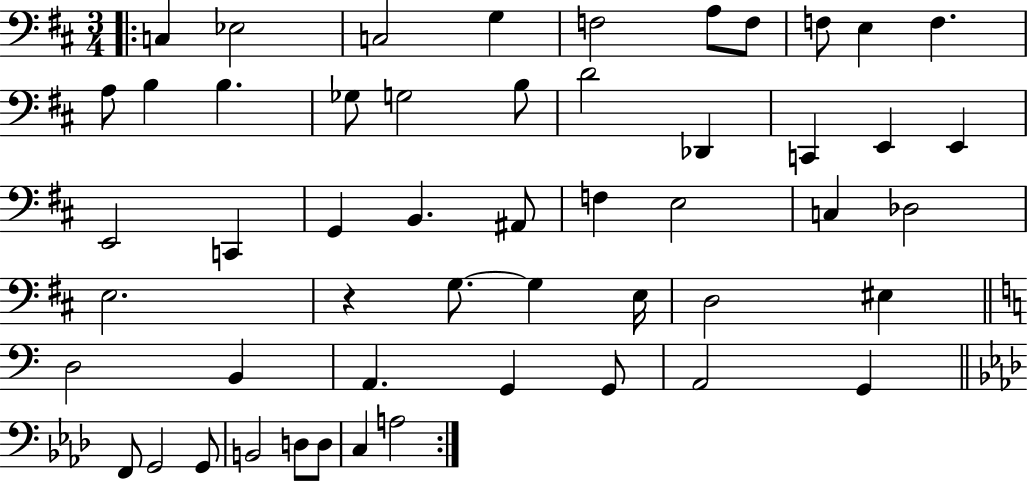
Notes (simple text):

C3/q Eb3/h C3/h G3/q F3/h A3/e F3/e F3/e E3/q F3/q. A3/e B3/q B3/q. Gb3/e G3/h B3/e D4/h Db2/q C2/q E2/q E2/q E2/h C2/q G2/q B2/q. A#2/e F3/q E3/h C3/q Db3/h E3/h. R/q G3/e. G3/q E3/s D3/h E#3/q D3/h B2/q A2/q. G2/q G2/e A2/h G2/q F2/e G2/h G2/e B2/h D3/e D3/e C3/q A3/h